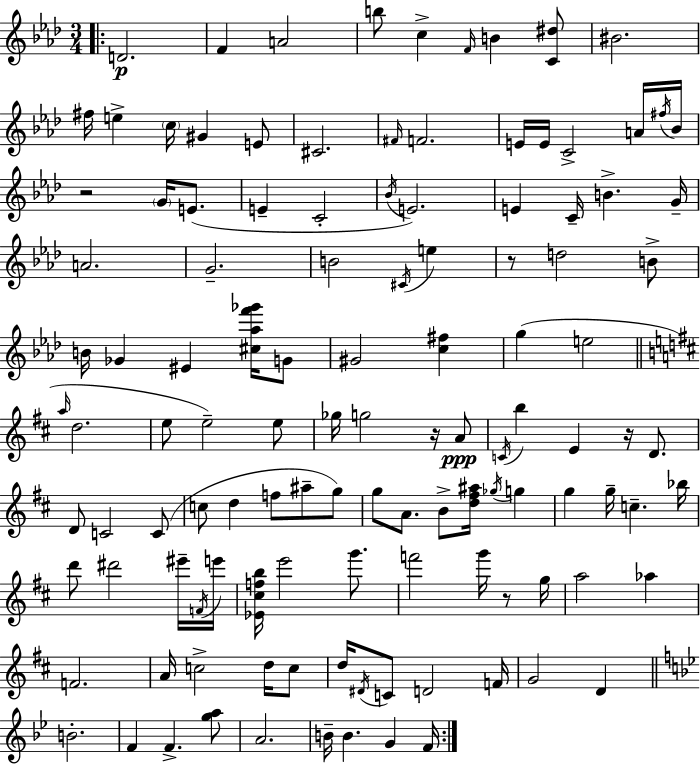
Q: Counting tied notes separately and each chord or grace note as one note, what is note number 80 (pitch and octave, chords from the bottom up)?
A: D6